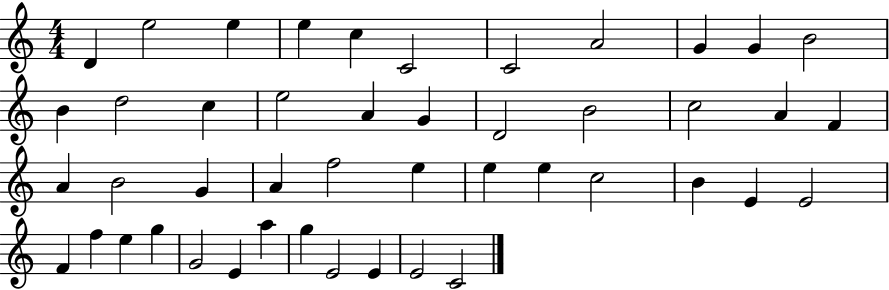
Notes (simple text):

D4/q E5/h E5/q E5/q C5/q C4/h C4/h A4/h G4/q G4/q B4/h B4/q D5/h C5/q E5/h A4/q G4/q D4/h B4/h C5/h A4/q F4/q A4/q B4/h G4/q A4/q F5/h E5/q E5/q E5/q C5/h B4/q E4/q E4/h F4/q F5/q E5/q G5/q G4/h E4/q A5/q G5/q E4/h E4/q E4/h C4/h